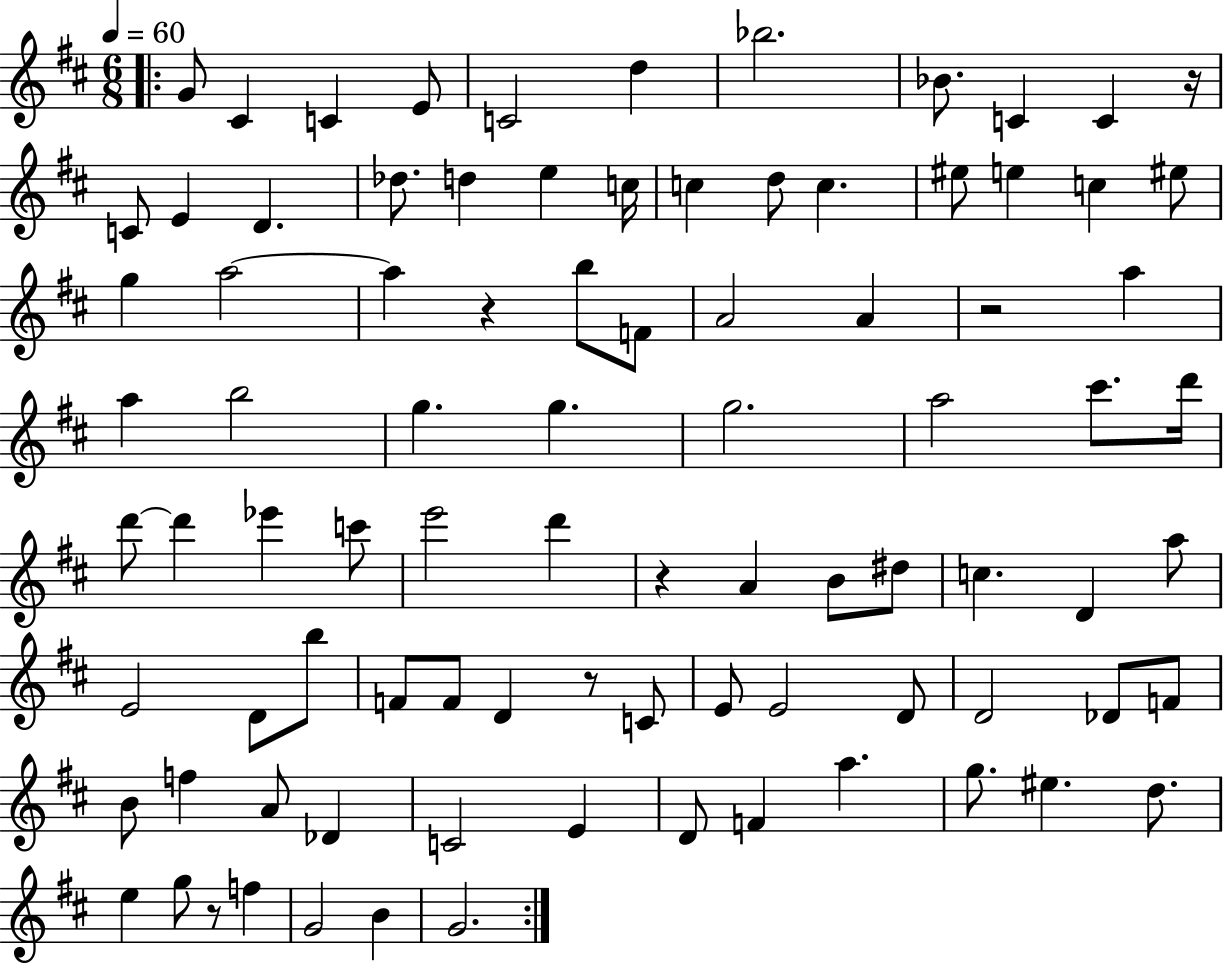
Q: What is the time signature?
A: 6/8